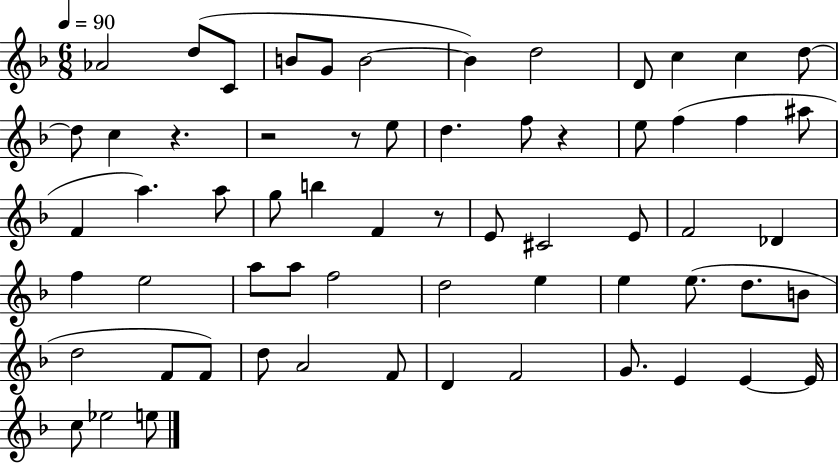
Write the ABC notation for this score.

X:1
T:
M:6/8
L:1/8
Q:1/4=90
K:F
_A4 (d C | =B G =B4- | =B2) d4 | D c2 c2 d- |
d c2 z3 | z4 z e | d3 f z2 | e (f2 f2 ^a |
F2 a3) a | g =b2 F2 z | E ^C4 E | F4 _D2 |
f2 e4 | a a f4 | d4 e2 | e2 (e3/2 d3/2 =B |
d4 F F) | d A4 F | D2 F4 | G3/2 E2 E2- E/2 |
c _e4 =e |]